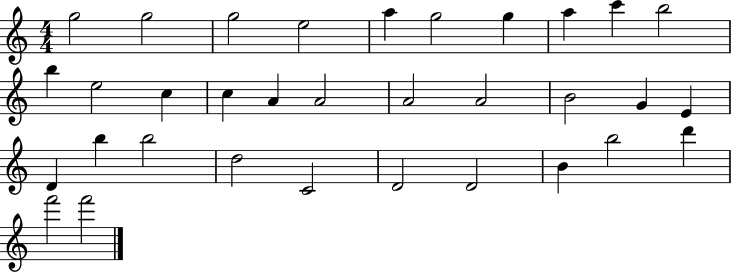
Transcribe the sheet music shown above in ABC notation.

X:1
T:
M:4/4
L:1/8
K:C
g4 g4 | g4 e4 | a2 g4 g2 | a2 c'2 b4 |
b2 e4 c2 | c2 A2 A4 | A4 A4 | B4 G2 E2 |
D2 b2 b4 | d4 C4 | D4 D4 | B2 b4 d'2 |
f'4 f'4 |]